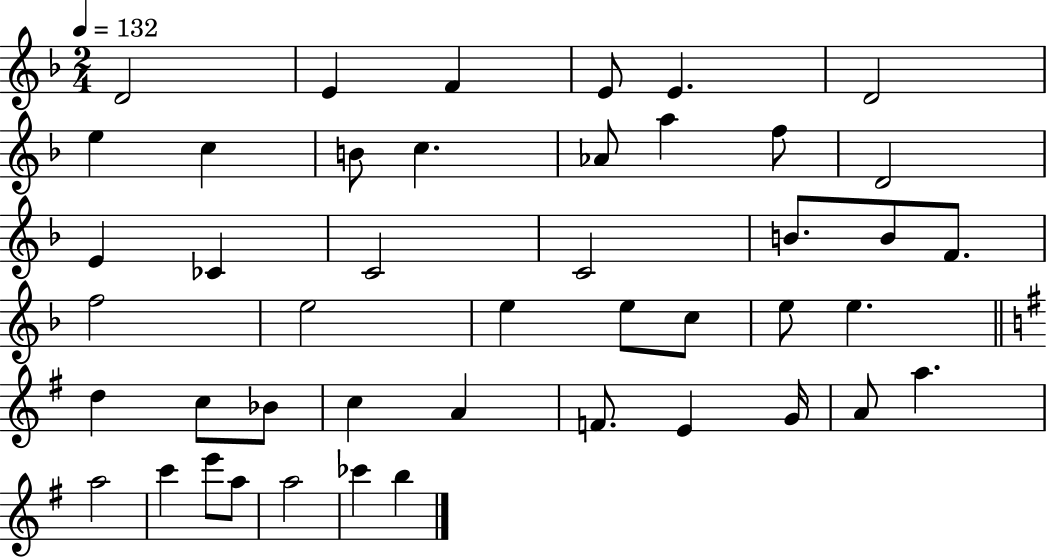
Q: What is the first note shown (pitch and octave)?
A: D4